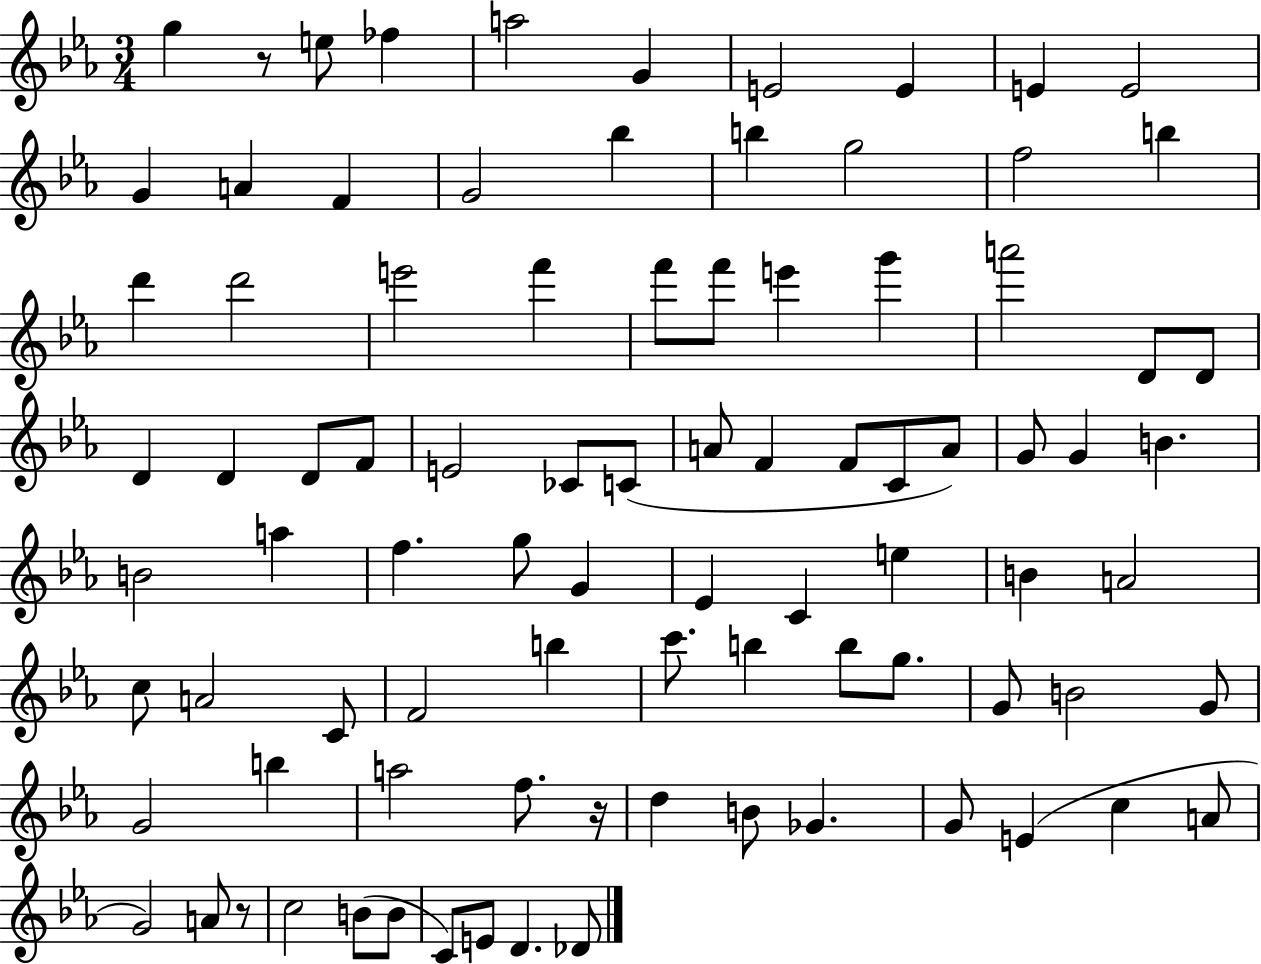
G5/q R/e E5/e Fb5/q A5/h G4/q E4/h E4/q E4/q E4/h G4/q A4/q F4/q G4/h Bb5/q B5/q G5/h F5/h B5/q D6/q D6/h E6/h F6/q F6/e F6/e E6/q G6/q A6/h D4/e D4/e D4/q D4/q D4/e F4/e E4/h Cb4/e C4/e A4/e F4/q F4/e C4/e A4/e G4/e G4/q B4/q. B4/h A5/q F5/q. G5/e G4/q Eb4/q C4/q E5/q B4/q A4/h C5/e A4/h C4/e F4/h B5/q C6/e. B5/q B5/e G5/e. G4/e B4/h G4/e G4/h B5/q A5/h F5/e. R/s D5/q B4/e Gb4/q. G4/e E4/q C5/q A4/e G4/h A4/e R/e C5/h B4/e B4/e C4/e E4/e D4/q. Db4/e